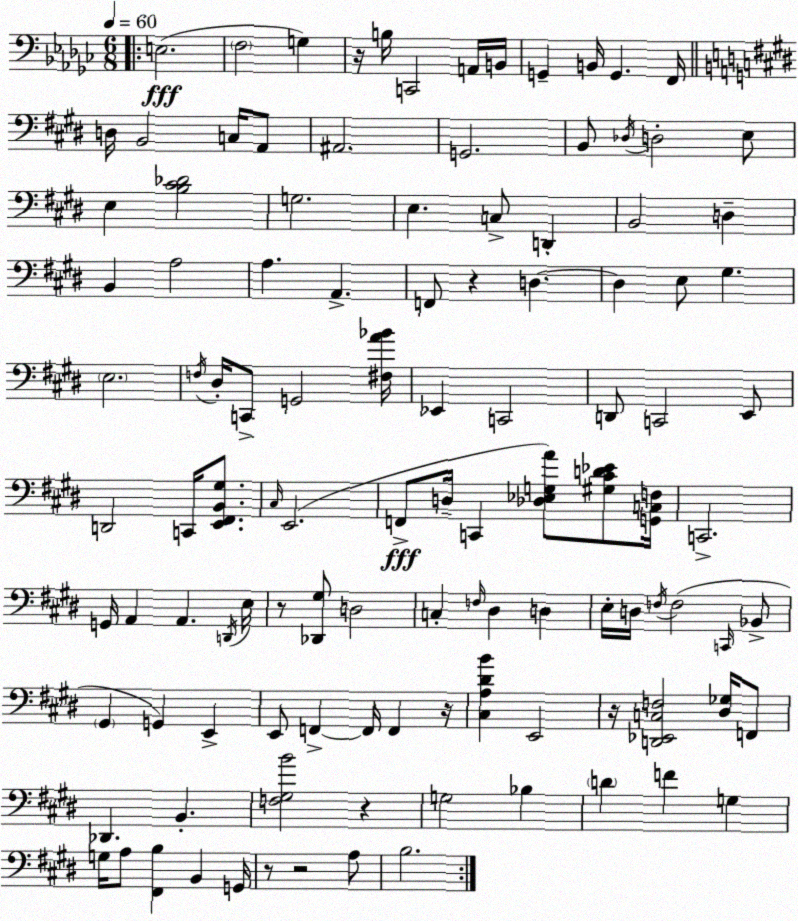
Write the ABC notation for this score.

X:1
T:
M:6/8
L:1/8
Q:1/4=60
K:Ebm clef=bass
|: (!fff!=E,6 | F,4 =G,2) | z/2 =B,/2 =C,,4 =A,,/2 =B,,/2 | !tenuto!=G,,2 =B,,/2 =G,,3 F,,/2 ||
K:E clef=bass
=D,/2 B,,4 =C,/2 A,, | ^A,,6 | =G,,6 | B,, {/_D,/2} .=D,4 E, |
E,2 [B,C_D]4 | =G,6 | E,3 !accent!=C, .=D,,2 | B,,4 !tenuto!=D,2 |
B,,2 A,4 | A,3 !accent!A,,3 | =F,, z2 =D,3- | =D,2 E, G,3 |
E,6 | {/=F,/2} .D,/2 !accent!=C,, =G,,4 [^F,A_B]/2 | _E,,2 =C,,4 | =D,, =C,,4 E,, |
=D,,4 =C,,/2 [E,,F,,B,,G,]3/2 | {C,/2} (E,,6 | !fff!!accent!=F,, !tenuto!=D,/2 =C,,2 [_D,_E,=G,A]) [^G,^C=D_E] [=G,,=C,=F,]/2 | !accent!=C,,6 |
=G,,/2 A,,2 A,,3 {/=D,,/2} E,/2 | z [_D,,G,] =D,4 | .=C,2 {=F,/2} D,2 =D,2 | .E,/2 =D,/2 {/=F,/2} (=F,4 {=C,,/2} !accent!_B,, |
G,,2 =G,,2) !accent!E,,2 | E,, !accent!=F,,2- =F,,/2 =F,,2 z/2 | [C,A,DB]2 E,,4 | z/2 [=D,,_E,,=C,=F,]4 [^D,_G,]/2 =F,, |
_D,,3 .B,,3 | [=F,G,B]4 z2 | =G,4 _B,2 | =D2 =F2 =G,2 |
=G,/2 A, [F,,B,]2 B,,2 =G,,/2 | z z4 A, | B,6 :|